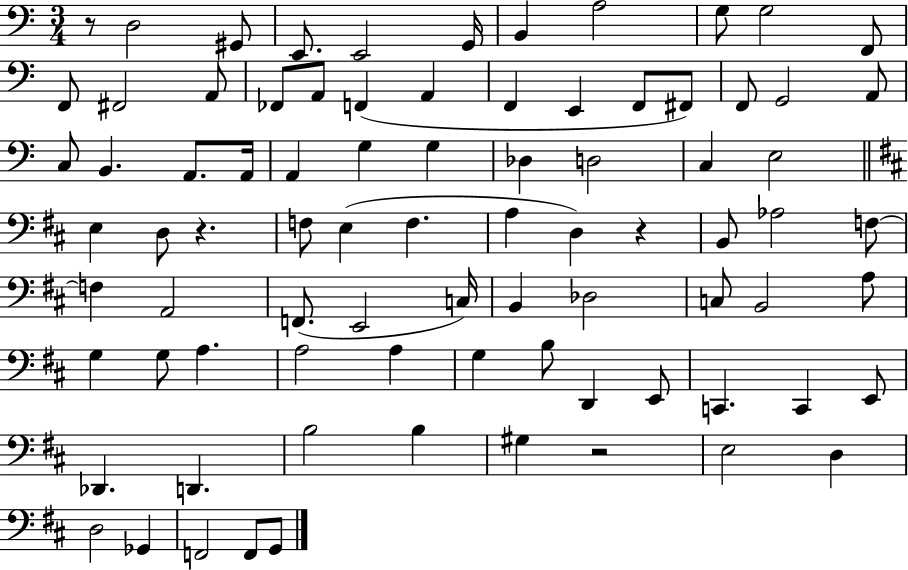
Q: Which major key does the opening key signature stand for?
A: C major